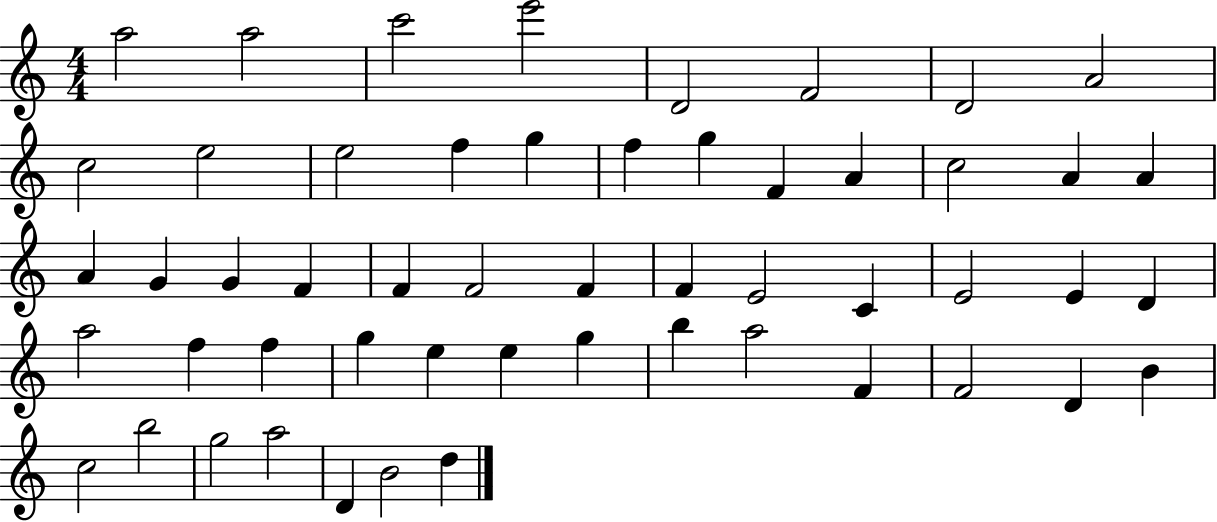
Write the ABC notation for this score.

X:1
T:
M:4/4
L:1/8
K:C
a4 a4 | c'4 e'4 | D4 F4 | D4 A4 |
c4 e4 | e4 f2 g2 | f2 g2 F2 A2 | c4 A2 A2 |
A2 G2 G2 F2 | F2 F4 F2 | F2 E4 C2 | E4 E2 D2 |
a4 f2 f2 | g2 e2 e2 g2 | b2 a4 F2 | F4 D2 B2 |
c4 b4 | g4 a4 | D2 B4 d2 |]